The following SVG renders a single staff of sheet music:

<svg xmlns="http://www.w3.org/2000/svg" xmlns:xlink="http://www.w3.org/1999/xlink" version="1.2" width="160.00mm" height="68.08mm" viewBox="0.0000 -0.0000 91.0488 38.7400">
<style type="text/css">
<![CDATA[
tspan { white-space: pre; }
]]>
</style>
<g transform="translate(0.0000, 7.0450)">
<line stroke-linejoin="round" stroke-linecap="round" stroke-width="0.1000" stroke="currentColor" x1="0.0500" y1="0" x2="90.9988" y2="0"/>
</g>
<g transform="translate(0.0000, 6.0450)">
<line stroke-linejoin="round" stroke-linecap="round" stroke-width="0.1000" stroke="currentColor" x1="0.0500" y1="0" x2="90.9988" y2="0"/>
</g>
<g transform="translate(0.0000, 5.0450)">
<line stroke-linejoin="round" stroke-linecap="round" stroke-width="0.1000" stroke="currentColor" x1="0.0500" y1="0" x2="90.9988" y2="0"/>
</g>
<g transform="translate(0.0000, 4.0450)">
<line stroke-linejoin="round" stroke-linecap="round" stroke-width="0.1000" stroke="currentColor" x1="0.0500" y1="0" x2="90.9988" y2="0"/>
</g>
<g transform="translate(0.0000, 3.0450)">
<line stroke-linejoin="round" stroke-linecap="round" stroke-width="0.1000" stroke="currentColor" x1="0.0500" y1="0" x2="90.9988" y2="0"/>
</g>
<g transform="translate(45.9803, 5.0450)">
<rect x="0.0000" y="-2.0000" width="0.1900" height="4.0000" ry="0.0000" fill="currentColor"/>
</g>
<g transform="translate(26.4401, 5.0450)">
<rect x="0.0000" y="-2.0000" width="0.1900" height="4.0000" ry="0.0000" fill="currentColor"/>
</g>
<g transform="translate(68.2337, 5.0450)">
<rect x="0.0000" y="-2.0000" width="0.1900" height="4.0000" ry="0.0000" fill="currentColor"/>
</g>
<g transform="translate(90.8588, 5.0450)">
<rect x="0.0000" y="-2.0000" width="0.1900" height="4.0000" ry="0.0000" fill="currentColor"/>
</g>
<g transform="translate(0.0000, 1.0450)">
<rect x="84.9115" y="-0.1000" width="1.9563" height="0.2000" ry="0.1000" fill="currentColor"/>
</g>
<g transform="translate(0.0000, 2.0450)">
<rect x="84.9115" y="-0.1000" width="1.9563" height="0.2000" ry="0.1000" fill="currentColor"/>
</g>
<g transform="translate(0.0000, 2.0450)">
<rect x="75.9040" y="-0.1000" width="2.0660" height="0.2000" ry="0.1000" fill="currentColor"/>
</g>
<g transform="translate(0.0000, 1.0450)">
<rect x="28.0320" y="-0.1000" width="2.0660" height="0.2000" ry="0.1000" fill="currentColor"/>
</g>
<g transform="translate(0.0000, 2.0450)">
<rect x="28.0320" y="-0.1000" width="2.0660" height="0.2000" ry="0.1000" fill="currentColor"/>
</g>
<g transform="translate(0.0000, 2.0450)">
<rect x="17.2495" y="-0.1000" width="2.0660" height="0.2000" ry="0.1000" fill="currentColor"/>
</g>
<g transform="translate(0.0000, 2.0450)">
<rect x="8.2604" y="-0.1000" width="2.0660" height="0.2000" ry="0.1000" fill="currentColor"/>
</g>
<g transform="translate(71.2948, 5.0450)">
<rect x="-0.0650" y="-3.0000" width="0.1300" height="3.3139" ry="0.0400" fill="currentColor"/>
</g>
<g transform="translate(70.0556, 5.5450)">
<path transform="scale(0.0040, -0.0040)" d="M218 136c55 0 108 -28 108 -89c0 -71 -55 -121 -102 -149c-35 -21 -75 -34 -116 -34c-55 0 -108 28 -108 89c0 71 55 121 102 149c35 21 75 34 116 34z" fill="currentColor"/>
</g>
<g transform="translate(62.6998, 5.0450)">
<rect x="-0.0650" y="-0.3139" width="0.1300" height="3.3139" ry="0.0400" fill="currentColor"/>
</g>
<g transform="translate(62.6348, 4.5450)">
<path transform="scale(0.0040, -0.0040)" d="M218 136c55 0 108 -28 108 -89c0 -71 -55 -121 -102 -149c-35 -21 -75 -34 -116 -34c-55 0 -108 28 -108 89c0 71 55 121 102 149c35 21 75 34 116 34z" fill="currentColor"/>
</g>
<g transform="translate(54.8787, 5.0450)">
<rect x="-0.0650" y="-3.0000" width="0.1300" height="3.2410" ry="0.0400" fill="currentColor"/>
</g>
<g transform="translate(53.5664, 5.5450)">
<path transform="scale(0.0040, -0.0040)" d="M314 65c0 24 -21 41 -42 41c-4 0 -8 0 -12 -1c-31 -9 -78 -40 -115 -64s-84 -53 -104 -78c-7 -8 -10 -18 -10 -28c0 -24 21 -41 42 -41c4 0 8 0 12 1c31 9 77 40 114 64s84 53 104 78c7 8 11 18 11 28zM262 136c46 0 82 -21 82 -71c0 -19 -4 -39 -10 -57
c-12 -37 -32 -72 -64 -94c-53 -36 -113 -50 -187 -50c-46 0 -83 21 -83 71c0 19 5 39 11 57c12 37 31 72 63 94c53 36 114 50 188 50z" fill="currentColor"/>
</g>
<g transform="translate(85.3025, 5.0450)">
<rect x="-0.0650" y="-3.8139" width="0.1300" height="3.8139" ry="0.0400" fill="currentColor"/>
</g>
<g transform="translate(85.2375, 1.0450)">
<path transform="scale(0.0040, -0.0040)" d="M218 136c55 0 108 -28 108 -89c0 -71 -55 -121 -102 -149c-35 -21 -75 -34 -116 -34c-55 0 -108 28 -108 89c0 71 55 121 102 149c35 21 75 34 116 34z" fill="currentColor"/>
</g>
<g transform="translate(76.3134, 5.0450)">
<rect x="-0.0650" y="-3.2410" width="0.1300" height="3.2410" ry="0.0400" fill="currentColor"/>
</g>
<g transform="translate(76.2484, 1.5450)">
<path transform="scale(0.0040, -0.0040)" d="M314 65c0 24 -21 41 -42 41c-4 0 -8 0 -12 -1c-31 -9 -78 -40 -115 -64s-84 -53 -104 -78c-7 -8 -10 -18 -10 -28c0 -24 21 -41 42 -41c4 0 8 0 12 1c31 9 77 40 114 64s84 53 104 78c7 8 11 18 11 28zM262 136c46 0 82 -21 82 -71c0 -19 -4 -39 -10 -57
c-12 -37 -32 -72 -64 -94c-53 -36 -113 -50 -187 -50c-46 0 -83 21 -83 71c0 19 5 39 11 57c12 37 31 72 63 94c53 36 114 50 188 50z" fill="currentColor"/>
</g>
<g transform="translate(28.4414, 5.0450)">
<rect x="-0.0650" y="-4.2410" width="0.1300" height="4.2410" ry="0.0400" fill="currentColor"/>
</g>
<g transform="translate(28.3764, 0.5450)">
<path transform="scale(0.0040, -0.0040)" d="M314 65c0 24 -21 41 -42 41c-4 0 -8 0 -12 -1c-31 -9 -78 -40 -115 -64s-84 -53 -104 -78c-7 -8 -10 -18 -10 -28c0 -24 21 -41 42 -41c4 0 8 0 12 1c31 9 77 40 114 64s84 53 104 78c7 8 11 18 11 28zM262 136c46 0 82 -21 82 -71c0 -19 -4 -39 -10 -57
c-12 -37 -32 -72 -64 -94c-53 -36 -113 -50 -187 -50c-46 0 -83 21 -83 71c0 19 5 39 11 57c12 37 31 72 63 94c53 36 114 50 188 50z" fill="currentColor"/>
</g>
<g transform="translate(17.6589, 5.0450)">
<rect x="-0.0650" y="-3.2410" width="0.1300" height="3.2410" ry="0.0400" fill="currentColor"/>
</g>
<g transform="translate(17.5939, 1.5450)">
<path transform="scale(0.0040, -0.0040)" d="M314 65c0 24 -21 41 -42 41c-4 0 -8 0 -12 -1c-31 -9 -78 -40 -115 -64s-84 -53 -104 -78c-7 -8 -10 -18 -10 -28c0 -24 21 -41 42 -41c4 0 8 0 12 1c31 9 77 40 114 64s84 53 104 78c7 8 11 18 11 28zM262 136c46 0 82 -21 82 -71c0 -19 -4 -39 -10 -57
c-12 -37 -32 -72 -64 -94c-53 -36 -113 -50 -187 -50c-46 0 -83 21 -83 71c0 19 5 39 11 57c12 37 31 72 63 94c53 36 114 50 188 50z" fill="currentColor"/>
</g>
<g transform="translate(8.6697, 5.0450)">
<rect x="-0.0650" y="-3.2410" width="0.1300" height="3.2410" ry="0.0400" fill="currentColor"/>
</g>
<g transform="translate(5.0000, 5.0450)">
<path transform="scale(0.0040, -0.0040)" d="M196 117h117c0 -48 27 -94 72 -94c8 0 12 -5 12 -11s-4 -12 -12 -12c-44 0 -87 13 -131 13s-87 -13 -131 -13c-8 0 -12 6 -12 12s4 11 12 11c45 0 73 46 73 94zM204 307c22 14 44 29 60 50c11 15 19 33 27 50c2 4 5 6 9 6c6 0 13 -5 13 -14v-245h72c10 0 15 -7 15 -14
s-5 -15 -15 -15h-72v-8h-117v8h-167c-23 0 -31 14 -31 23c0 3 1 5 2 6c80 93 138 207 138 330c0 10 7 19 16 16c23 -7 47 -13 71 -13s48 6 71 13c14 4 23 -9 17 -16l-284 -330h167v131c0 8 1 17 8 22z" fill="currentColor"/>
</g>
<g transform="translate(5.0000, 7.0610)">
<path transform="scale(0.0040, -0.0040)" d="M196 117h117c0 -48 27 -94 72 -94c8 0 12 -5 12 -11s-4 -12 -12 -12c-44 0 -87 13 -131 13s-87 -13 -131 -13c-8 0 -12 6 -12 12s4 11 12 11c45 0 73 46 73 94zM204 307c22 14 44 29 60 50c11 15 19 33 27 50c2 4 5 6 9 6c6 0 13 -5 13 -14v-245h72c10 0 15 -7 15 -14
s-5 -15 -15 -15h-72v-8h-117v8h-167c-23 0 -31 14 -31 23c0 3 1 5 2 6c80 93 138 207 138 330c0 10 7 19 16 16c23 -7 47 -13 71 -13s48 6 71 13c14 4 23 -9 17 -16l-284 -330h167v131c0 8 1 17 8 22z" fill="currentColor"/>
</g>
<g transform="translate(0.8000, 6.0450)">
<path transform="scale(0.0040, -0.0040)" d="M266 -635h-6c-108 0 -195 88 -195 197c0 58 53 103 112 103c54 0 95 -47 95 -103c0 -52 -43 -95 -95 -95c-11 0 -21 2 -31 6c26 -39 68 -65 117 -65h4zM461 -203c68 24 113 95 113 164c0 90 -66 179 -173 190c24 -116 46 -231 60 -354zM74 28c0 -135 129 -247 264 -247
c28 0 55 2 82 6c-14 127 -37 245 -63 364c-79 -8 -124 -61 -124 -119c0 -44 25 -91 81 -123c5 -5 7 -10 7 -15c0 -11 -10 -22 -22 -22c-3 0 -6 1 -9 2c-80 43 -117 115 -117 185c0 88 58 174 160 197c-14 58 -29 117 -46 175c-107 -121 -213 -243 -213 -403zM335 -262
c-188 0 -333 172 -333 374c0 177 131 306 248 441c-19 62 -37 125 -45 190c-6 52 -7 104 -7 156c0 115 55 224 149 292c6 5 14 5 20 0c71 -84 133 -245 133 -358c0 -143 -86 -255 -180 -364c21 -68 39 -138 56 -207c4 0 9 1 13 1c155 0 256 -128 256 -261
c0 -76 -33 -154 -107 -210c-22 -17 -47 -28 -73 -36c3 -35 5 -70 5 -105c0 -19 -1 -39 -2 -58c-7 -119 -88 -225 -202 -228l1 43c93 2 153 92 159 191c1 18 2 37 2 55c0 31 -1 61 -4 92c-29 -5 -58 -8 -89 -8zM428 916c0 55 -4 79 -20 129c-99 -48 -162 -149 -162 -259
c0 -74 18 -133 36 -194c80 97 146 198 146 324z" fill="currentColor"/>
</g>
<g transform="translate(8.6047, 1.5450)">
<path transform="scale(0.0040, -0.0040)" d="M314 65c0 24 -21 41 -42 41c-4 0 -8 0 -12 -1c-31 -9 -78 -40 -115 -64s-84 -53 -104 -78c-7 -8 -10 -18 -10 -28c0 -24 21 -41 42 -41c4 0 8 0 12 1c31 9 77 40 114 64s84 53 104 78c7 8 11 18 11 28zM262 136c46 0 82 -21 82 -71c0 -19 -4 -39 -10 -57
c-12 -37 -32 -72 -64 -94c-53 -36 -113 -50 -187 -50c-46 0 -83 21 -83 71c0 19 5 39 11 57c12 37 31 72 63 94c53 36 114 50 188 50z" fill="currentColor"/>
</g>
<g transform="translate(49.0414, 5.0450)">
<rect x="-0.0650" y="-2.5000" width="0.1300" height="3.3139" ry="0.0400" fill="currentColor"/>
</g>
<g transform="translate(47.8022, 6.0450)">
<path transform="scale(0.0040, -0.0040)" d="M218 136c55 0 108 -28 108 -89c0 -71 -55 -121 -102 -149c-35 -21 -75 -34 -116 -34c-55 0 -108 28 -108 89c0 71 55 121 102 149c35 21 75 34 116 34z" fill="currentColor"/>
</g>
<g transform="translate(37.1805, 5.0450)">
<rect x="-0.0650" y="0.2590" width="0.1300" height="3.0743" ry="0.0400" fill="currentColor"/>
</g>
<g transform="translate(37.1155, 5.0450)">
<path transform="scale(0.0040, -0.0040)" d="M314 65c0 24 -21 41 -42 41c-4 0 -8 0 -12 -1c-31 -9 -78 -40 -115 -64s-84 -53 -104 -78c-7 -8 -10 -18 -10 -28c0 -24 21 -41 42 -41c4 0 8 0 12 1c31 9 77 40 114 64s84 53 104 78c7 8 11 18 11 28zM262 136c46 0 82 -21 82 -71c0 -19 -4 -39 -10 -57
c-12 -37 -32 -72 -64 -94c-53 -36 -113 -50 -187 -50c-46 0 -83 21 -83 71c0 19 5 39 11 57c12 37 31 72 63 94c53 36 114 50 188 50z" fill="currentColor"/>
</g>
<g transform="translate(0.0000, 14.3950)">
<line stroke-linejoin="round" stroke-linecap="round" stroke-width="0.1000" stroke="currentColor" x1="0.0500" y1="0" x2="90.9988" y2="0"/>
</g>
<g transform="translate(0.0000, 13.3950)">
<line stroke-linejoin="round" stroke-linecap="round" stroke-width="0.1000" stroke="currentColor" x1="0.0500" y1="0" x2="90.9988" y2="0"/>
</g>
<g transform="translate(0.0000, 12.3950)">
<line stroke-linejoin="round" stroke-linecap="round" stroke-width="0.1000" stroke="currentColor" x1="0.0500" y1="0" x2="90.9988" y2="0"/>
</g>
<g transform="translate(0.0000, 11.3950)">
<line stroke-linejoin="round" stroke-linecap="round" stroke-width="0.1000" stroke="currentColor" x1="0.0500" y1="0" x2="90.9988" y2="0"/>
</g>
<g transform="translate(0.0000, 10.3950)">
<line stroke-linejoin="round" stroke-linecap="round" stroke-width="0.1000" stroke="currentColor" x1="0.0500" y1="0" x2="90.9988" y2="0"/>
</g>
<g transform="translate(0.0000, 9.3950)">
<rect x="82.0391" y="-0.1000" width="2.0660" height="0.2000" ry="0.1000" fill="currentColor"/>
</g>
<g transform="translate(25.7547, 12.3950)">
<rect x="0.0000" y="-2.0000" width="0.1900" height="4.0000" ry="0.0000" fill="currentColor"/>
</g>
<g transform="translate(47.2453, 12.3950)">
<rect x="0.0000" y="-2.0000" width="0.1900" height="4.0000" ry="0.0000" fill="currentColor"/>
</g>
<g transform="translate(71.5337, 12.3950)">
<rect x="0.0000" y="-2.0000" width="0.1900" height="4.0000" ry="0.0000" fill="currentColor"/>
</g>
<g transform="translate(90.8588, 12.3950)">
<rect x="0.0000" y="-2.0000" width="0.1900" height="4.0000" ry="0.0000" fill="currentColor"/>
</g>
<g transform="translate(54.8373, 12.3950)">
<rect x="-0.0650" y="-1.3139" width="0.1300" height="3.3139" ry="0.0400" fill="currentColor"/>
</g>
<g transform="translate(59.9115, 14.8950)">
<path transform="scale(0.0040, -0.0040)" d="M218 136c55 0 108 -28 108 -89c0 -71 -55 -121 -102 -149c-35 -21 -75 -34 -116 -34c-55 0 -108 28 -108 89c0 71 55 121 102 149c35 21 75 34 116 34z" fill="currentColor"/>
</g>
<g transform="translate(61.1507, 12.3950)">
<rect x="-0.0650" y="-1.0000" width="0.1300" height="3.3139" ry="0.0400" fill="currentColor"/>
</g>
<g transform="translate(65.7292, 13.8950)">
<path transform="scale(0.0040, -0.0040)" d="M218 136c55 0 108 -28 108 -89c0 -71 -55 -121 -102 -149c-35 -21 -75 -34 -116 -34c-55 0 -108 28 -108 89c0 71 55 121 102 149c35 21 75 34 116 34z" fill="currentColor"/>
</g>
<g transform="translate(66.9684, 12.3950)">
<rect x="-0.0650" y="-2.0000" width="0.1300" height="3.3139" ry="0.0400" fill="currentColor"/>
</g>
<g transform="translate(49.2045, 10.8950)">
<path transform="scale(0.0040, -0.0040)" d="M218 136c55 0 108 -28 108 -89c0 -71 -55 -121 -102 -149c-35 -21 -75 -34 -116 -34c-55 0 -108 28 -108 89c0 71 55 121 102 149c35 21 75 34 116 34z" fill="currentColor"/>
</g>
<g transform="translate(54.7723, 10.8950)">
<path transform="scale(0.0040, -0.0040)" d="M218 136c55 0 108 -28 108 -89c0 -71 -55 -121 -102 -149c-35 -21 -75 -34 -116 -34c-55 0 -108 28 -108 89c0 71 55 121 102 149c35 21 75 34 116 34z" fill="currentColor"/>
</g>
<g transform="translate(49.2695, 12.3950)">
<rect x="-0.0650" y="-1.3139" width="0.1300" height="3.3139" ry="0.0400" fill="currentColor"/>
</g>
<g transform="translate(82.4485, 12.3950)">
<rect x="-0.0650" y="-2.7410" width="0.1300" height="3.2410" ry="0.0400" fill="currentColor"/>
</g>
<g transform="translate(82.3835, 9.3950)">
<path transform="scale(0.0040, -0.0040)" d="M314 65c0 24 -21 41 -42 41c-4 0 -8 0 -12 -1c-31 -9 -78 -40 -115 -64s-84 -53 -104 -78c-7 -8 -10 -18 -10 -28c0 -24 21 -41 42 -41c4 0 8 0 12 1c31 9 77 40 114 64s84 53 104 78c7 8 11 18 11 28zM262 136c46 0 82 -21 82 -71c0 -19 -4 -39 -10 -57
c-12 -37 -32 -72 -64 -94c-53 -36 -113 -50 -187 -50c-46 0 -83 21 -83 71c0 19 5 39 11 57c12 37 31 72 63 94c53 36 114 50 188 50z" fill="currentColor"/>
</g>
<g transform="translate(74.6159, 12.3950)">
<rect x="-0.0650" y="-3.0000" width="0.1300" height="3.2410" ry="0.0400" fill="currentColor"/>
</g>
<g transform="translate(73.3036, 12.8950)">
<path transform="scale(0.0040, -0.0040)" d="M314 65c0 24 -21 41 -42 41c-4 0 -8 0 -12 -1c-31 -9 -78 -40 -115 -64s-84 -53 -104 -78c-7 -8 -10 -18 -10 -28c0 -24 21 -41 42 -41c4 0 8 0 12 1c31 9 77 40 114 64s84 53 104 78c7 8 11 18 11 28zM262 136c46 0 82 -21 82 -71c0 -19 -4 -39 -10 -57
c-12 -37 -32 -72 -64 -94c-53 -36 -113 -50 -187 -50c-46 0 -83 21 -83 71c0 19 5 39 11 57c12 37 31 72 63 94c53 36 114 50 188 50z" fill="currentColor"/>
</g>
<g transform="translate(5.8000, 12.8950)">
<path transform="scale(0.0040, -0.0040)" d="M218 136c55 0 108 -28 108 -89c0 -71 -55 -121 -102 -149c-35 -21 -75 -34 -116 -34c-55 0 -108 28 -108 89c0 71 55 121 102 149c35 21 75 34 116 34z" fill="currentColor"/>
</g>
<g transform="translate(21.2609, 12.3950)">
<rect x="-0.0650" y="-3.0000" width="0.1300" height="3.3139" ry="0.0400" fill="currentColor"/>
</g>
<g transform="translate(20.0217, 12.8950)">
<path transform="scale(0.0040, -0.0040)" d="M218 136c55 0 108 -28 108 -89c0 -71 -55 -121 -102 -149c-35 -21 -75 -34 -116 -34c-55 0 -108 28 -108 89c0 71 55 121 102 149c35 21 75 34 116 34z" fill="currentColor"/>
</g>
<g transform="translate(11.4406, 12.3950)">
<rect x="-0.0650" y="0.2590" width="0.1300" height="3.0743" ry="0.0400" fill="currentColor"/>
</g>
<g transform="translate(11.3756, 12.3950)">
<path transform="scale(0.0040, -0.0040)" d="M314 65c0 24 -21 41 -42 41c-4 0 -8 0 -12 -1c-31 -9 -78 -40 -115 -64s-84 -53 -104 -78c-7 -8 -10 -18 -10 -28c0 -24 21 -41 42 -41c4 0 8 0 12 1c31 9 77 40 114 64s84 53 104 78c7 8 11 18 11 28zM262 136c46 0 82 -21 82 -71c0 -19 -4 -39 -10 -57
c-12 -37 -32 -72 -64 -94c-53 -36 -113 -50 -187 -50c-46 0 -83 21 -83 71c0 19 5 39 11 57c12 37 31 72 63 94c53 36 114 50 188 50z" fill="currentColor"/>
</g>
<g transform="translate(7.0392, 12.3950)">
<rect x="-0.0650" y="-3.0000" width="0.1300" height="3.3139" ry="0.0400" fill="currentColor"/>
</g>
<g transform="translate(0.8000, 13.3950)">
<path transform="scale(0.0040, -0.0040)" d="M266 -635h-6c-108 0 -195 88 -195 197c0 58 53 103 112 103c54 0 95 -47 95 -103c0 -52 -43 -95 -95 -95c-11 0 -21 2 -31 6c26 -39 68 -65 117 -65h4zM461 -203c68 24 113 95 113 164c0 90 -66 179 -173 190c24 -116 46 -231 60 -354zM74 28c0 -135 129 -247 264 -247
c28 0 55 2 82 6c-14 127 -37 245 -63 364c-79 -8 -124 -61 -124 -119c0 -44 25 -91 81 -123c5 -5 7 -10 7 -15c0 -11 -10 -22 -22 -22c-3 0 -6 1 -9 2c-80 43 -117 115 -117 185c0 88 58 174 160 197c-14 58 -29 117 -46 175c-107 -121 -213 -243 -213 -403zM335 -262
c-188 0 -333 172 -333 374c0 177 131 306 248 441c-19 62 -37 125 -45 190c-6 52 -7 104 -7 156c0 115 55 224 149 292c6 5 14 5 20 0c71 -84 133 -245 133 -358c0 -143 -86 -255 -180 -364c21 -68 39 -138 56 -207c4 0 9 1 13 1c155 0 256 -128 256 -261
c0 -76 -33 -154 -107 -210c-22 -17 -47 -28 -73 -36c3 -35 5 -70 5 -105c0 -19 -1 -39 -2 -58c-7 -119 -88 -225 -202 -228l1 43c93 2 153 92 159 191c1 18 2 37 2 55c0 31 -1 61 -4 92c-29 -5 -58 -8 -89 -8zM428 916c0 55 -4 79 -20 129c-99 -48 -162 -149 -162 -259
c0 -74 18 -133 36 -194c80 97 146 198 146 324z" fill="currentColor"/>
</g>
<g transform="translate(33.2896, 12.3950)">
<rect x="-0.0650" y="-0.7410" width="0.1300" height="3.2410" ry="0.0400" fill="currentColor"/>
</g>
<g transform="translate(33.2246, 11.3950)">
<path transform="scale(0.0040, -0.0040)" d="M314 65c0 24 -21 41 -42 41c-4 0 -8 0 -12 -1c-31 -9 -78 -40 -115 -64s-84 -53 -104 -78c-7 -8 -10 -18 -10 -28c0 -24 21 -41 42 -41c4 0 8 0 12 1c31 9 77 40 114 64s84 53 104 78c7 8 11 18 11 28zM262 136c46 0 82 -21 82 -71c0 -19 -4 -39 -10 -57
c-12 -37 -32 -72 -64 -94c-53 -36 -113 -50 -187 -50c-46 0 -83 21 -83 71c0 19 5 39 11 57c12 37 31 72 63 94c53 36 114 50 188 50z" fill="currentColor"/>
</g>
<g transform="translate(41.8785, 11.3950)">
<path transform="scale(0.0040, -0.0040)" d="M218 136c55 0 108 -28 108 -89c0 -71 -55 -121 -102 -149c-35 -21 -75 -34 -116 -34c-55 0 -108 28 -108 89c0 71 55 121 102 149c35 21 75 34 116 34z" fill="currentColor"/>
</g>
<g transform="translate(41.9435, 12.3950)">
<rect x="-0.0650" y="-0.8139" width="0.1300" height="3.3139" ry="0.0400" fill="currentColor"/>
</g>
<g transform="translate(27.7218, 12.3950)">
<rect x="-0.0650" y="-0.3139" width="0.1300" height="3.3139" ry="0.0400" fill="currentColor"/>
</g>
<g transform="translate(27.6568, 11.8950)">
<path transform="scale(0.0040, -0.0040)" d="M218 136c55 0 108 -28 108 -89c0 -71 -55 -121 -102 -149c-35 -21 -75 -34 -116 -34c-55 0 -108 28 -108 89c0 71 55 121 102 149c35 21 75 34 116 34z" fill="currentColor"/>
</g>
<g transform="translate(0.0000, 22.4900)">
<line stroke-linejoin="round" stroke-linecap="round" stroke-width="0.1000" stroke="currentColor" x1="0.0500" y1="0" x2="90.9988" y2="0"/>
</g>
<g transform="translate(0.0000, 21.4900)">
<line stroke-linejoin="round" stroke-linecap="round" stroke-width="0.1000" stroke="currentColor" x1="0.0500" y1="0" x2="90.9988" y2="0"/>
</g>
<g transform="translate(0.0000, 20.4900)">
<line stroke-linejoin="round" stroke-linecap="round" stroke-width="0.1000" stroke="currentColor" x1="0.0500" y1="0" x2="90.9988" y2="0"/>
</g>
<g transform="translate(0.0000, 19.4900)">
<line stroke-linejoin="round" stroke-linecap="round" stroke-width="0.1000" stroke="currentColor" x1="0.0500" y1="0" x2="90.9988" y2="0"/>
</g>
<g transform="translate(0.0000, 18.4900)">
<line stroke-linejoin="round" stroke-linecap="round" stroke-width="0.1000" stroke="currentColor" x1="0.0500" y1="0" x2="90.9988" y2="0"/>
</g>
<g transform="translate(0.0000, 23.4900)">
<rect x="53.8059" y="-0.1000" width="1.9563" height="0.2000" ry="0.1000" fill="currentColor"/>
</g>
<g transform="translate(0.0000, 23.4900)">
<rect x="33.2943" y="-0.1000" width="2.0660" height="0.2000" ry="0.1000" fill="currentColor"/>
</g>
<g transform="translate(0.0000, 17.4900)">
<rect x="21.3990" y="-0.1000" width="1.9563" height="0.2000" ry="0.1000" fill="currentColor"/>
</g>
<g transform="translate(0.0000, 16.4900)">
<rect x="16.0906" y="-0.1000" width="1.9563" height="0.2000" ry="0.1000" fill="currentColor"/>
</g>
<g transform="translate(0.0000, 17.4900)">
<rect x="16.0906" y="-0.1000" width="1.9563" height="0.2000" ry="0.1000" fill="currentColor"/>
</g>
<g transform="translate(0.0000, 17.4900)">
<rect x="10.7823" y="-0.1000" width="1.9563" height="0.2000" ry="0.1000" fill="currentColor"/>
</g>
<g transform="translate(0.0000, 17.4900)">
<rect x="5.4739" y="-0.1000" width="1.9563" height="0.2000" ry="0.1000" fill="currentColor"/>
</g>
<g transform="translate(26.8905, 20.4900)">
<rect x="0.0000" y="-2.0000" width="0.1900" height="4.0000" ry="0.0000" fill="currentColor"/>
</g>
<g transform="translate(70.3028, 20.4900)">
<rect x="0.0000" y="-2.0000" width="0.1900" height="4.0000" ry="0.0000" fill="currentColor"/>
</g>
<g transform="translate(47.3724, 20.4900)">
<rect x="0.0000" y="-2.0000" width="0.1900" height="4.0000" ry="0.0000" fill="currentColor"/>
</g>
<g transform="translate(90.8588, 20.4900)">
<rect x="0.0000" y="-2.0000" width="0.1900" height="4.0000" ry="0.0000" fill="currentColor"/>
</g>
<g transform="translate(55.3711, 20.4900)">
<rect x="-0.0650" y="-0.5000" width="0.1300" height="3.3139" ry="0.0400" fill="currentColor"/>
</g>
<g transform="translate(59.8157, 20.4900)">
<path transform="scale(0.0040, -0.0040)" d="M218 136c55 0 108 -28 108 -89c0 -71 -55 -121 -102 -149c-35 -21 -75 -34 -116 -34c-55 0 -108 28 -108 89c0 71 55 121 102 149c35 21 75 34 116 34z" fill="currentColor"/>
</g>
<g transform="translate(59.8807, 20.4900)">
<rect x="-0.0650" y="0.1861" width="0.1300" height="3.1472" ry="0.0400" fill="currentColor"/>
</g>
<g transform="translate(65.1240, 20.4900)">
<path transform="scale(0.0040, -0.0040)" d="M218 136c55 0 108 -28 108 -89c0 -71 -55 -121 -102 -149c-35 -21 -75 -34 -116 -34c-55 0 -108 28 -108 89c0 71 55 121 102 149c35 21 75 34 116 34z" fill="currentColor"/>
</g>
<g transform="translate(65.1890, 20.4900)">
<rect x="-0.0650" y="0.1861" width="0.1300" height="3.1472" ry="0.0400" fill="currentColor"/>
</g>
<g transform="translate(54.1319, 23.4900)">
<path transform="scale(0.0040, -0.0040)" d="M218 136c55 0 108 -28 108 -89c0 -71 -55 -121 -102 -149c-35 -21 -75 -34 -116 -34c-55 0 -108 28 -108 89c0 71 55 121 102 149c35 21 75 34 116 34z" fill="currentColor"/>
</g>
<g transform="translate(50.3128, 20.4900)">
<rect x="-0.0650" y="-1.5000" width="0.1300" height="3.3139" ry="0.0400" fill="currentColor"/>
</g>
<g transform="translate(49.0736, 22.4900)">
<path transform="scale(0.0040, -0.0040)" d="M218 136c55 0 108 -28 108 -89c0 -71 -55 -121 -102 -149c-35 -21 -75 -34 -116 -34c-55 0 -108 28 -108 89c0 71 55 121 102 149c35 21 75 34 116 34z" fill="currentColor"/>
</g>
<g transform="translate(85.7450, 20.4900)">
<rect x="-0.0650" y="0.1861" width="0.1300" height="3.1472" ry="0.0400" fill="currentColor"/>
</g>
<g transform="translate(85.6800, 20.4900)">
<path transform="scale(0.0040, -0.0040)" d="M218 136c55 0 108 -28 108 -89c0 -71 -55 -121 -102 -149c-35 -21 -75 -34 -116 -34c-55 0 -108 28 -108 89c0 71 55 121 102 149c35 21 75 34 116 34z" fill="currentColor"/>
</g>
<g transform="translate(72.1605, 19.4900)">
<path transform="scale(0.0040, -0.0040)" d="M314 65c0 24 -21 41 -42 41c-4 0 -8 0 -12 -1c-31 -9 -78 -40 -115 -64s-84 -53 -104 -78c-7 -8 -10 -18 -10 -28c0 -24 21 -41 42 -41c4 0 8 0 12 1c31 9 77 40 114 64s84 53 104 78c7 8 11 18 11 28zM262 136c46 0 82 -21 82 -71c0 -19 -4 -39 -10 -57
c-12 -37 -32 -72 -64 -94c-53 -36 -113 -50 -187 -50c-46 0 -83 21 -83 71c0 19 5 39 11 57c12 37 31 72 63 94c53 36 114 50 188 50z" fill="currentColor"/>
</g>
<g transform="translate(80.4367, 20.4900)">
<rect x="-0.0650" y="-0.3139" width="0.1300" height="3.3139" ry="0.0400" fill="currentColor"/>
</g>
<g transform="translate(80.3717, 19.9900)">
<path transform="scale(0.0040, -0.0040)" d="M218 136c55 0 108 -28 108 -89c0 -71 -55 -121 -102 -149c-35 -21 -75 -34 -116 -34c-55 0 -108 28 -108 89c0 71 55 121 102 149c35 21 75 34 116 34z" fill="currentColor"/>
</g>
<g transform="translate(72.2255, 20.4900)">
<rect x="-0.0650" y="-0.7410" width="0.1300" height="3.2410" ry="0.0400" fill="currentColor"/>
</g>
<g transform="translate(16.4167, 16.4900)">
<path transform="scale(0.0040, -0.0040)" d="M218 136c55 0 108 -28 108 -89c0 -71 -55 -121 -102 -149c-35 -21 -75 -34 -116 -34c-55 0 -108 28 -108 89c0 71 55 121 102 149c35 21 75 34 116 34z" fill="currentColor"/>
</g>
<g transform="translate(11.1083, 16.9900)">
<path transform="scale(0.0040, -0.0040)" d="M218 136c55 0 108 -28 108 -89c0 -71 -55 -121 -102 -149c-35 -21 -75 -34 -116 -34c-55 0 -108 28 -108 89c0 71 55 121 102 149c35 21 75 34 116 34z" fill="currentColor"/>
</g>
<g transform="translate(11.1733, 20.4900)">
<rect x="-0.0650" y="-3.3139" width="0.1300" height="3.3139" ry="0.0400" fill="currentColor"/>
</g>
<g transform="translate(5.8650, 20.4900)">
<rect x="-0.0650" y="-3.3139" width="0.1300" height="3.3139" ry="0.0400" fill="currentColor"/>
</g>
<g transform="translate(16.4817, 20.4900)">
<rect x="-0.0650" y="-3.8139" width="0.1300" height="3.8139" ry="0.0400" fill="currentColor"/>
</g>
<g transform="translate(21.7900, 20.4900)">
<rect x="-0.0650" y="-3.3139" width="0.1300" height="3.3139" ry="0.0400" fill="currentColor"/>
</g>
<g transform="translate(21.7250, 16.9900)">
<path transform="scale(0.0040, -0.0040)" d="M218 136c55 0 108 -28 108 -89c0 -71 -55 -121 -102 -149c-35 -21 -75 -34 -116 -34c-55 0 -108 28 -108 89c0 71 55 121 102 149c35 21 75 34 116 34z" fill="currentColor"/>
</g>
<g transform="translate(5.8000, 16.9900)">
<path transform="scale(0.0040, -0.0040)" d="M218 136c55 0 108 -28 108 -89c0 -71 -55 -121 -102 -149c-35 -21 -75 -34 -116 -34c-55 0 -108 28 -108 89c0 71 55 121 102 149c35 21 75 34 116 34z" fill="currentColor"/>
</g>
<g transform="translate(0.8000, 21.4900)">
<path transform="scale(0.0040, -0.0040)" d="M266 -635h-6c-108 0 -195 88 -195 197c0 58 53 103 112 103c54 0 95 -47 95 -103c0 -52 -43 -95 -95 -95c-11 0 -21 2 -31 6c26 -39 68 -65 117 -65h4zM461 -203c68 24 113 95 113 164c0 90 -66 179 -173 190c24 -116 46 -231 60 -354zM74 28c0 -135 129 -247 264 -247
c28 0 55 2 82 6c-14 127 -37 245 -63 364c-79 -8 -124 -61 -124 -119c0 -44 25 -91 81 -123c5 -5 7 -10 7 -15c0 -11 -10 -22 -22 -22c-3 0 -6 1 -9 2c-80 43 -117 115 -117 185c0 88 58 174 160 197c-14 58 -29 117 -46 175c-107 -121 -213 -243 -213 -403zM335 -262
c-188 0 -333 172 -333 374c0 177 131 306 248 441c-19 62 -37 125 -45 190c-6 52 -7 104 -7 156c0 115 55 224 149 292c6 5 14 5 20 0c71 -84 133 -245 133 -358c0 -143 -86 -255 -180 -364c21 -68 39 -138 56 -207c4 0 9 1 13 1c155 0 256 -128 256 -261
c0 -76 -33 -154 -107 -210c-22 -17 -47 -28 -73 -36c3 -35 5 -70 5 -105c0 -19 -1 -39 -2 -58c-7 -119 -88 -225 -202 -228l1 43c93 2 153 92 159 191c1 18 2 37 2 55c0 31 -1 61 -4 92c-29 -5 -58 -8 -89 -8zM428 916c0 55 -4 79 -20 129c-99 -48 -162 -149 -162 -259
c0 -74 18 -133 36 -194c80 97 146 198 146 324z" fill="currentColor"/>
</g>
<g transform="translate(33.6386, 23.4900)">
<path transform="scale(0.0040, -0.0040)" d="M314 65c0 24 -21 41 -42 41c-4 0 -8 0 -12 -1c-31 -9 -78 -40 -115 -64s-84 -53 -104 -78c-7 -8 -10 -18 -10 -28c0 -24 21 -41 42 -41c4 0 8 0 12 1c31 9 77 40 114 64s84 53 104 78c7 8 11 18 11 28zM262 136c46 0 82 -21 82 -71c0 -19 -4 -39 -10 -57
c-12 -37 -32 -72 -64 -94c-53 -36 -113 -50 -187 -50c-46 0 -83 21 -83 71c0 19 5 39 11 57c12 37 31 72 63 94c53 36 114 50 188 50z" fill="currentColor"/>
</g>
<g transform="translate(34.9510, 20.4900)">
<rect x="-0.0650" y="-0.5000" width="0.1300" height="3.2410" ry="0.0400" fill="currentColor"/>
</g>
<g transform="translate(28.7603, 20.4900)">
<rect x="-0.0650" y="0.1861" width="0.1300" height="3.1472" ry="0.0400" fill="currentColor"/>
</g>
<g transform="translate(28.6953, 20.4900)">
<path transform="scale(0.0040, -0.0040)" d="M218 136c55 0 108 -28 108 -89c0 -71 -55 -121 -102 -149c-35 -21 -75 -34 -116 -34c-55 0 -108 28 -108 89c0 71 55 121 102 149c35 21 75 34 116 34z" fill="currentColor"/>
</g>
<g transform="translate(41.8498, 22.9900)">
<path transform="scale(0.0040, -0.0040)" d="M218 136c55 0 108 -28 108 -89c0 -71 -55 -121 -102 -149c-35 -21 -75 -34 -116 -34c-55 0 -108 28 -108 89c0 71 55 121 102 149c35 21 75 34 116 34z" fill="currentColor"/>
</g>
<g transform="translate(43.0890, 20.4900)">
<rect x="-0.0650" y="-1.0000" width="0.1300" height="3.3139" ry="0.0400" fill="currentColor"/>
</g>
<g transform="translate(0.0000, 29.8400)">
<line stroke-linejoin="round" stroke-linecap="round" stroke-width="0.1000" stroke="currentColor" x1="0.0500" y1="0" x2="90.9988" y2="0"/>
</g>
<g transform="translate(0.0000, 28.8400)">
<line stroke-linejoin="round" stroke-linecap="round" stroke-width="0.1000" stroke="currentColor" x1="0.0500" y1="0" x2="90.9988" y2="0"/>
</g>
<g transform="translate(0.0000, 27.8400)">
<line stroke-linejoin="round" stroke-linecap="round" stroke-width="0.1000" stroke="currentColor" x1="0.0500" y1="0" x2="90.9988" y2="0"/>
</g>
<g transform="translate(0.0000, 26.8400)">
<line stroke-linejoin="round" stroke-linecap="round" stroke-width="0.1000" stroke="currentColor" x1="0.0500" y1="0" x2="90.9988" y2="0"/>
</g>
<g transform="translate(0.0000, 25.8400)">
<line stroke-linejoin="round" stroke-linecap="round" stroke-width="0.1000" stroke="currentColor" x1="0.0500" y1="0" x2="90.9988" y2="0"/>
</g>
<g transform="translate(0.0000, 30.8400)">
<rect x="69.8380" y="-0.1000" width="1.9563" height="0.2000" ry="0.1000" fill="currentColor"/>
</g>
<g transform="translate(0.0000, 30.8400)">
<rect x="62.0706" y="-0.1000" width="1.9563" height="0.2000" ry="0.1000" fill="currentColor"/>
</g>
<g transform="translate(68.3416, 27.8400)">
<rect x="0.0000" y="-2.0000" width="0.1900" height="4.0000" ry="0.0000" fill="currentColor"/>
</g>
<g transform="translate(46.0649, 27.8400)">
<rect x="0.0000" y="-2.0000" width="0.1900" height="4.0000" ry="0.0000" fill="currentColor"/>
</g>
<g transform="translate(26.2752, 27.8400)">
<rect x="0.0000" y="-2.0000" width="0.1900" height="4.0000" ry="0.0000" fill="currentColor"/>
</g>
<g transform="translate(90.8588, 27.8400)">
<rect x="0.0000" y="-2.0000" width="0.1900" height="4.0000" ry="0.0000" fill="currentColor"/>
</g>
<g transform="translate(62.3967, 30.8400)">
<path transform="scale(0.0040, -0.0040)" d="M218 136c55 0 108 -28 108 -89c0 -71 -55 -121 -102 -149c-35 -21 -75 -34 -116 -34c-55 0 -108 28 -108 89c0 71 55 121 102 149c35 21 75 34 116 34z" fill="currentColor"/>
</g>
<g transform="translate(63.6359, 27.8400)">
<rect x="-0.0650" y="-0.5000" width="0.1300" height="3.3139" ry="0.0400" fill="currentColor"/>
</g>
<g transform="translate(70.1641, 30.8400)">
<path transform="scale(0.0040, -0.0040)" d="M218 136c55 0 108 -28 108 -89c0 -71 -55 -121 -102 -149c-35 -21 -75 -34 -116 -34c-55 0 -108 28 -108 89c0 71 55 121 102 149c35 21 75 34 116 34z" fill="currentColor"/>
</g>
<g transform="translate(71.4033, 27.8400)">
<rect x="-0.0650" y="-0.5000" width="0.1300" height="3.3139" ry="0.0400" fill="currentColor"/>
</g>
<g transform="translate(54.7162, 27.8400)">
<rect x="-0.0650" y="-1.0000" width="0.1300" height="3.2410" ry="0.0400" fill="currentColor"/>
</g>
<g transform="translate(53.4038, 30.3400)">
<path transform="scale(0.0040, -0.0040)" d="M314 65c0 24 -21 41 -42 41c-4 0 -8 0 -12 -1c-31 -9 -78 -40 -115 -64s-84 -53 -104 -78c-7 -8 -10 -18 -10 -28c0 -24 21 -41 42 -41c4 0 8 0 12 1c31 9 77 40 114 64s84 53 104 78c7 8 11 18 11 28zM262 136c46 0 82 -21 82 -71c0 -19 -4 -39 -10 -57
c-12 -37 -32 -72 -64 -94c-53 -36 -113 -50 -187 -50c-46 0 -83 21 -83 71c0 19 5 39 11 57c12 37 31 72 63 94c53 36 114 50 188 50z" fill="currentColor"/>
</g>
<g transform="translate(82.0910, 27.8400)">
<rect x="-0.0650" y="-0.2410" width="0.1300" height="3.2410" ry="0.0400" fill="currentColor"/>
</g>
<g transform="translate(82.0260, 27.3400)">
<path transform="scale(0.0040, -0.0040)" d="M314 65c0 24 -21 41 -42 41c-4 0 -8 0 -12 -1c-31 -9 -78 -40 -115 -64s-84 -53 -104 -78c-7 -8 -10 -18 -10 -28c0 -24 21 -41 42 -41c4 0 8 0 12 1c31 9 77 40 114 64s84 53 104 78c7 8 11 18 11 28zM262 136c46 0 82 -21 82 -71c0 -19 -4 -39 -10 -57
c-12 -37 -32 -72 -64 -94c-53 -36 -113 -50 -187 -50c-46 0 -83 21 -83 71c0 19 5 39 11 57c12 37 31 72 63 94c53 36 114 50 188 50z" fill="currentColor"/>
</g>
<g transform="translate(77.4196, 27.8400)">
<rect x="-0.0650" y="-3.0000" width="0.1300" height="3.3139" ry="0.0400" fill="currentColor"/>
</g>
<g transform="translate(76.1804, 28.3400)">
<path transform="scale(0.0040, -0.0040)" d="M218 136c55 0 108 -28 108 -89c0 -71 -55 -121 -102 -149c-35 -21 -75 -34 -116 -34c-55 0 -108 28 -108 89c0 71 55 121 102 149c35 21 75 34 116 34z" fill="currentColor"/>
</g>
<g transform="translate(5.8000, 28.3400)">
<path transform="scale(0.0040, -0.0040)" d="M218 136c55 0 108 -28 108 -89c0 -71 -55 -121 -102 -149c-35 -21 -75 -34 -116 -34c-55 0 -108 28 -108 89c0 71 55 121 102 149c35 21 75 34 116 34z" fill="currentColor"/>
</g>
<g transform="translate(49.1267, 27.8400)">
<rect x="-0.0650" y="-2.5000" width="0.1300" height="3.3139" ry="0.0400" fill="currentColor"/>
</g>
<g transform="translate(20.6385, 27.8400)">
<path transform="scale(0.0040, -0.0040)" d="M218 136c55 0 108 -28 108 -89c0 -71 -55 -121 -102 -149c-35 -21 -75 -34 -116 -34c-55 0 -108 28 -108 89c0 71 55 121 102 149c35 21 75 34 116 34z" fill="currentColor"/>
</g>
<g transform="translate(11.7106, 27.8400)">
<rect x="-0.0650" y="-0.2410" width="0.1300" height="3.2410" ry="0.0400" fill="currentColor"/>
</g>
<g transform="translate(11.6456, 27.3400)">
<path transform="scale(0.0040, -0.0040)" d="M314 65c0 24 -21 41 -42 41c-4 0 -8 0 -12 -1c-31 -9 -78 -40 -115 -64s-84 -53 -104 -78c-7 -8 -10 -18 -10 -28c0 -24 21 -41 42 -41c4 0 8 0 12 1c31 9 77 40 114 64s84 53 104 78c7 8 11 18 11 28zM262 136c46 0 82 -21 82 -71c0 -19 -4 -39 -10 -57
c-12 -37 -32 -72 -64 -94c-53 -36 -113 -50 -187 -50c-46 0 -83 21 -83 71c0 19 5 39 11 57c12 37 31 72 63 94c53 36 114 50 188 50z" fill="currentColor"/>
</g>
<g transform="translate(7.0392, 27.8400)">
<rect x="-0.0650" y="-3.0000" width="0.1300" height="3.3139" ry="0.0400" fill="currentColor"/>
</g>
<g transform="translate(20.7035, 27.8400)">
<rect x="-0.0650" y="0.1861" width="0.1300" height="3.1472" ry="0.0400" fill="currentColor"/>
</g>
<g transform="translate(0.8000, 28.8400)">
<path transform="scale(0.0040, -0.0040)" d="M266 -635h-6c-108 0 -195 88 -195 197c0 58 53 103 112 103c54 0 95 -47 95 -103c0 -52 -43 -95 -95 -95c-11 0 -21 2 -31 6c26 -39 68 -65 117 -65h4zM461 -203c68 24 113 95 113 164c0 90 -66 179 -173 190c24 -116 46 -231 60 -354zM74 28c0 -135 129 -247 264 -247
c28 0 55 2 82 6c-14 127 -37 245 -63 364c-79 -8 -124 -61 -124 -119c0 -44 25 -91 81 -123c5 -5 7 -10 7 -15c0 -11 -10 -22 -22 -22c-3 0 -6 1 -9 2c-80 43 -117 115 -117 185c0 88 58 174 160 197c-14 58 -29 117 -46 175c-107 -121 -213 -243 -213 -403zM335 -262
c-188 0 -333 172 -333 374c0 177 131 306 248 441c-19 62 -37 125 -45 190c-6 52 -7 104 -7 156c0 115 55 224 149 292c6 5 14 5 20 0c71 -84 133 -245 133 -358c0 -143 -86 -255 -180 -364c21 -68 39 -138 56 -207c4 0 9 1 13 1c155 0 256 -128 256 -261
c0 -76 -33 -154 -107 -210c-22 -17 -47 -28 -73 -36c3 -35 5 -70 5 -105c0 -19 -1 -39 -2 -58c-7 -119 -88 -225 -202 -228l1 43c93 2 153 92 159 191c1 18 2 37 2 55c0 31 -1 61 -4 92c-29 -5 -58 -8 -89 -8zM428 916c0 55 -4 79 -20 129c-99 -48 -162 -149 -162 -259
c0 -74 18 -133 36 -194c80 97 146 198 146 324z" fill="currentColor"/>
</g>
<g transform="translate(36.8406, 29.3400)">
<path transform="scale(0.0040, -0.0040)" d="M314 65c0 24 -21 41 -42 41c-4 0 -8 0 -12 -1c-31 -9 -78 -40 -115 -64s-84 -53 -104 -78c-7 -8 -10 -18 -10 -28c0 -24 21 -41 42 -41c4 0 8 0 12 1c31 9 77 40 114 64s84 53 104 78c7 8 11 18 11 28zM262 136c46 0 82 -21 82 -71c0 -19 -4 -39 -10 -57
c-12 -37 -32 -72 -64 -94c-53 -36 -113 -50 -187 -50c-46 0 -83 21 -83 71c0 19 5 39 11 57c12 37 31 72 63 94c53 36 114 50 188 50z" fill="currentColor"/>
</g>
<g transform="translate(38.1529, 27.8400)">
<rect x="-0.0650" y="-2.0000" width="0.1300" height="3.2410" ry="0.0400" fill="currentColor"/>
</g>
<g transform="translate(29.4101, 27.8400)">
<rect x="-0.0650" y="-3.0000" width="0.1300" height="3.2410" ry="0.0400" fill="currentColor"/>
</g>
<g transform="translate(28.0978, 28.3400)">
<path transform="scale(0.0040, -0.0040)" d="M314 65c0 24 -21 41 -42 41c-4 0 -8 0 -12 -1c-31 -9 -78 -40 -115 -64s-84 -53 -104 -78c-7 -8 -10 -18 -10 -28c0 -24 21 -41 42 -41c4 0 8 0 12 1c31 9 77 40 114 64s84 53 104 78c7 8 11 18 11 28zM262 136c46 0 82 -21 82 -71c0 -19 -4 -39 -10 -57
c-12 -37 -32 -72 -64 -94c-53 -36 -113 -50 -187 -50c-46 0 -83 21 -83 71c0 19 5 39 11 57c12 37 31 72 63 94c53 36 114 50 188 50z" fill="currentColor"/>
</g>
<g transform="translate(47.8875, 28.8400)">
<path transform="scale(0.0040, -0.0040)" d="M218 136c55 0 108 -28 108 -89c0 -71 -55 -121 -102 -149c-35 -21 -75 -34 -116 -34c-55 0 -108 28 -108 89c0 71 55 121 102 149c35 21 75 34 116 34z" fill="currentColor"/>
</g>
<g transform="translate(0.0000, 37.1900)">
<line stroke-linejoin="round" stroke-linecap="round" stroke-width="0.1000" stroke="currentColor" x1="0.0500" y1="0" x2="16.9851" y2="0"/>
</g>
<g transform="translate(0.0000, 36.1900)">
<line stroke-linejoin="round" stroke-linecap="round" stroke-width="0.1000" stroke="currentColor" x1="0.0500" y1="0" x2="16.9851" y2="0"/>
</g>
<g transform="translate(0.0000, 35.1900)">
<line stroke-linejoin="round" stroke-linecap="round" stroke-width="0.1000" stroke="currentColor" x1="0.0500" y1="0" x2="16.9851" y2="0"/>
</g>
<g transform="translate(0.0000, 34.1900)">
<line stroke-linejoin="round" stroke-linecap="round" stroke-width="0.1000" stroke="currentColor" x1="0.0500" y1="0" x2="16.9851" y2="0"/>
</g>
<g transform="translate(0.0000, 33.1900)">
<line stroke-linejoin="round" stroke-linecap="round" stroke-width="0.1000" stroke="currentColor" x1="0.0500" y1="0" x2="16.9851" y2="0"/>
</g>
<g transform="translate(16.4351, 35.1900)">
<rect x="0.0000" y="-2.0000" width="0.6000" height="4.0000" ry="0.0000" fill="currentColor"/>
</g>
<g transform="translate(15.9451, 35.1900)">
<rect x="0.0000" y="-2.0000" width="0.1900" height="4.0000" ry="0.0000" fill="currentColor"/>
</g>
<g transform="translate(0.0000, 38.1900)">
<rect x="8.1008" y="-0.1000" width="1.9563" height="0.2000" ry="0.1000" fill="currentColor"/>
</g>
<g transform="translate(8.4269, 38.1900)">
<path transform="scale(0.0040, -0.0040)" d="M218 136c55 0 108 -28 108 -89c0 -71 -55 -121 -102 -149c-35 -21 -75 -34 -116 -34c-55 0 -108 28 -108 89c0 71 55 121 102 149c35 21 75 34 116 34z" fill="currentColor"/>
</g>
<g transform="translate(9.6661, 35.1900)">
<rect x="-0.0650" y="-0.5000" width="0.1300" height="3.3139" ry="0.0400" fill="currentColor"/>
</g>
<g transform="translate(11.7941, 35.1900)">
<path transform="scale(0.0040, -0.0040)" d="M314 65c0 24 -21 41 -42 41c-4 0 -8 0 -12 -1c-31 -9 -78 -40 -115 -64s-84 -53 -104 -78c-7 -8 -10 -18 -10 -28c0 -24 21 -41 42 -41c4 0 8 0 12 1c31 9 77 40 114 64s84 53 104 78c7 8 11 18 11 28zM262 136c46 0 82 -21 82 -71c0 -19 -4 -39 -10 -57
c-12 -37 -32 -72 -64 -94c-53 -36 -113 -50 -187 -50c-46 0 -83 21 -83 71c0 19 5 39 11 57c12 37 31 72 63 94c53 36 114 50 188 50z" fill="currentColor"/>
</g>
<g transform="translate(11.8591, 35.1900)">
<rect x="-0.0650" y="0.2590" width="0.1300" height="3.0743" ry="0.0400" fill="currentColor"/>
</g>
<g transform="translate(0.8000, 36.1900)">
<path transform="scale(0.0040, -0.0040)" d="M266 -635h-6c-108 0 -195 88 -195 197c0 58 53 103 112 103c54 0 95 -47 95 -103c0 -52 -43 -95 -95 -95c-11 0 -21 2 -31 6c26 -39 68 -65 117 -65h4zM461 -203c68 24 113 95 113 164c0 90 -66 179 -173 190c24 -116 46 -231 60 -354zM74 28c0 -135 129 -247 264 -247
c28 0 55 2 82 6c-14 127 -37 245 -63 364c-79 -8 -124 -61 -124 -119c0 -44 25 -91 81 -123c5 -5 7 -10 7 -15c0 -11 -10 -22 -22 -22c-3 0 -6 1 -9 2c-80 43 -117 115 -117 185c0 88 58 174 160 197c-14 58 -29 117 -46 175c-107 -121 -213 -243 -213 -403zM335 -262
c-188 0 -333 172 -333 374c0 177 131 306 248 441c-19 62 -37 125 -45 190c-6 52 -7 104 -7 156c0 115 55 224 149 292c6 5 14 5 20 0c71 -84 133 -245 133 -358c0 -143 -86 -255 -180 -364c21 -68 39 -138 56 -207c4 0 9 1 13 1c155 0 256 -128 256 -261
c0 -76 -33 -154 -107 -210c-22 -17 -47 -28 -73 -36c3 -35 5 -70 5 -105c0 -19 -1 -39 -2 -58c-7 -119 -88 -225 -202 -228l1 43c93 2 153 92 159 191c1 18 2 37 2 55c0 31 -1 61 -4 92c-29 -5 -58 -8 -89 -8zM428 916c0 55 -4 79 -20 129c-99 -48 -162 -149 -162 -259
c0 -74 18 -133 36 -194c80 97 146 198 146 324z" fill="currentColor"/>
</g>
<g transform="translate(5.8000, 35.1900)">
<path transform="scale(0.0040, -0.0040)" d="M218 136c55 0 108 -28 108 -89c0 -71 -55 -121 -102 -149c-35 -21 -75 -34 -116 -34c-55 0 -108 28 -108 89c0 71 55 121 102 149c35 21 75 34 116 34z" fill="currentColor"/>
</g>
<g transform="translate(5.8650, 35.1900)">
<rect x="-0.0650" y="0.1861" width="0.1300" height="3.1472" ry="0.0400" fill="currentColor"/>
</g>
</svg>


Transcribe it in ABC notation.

X:1
T:
M:4/4
L:1/8
K:C
b4 b4 | d'4 B4 | G2 A4 c2 | A2 b4 c'2 |
A2 B4 A2 | c2 d4 d2 | e2 e2 D2 F2 | A4 a4 |
b2 b2 c'2 b2 | B2 C4 D2 | E2 C2 B2 B2 | d4 c2 B2 |
A2 c4 B2 | A4 F4 | G2 D4 C2 | C2 A2 c4 |
B2 C2 B4 |]